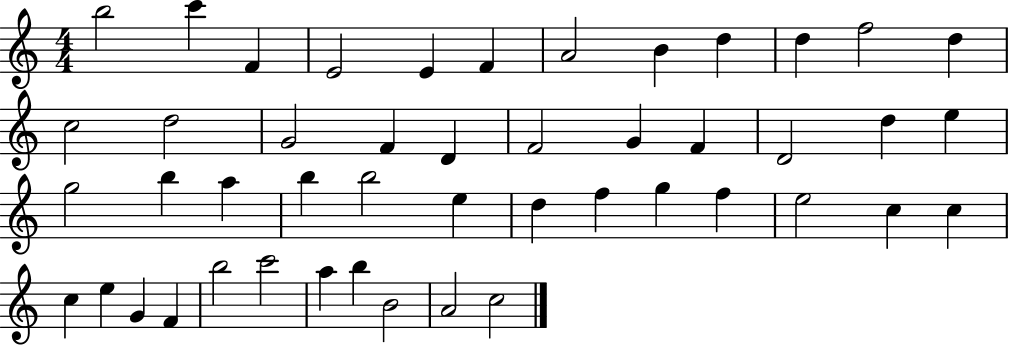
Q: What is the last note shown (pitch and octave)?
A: C5